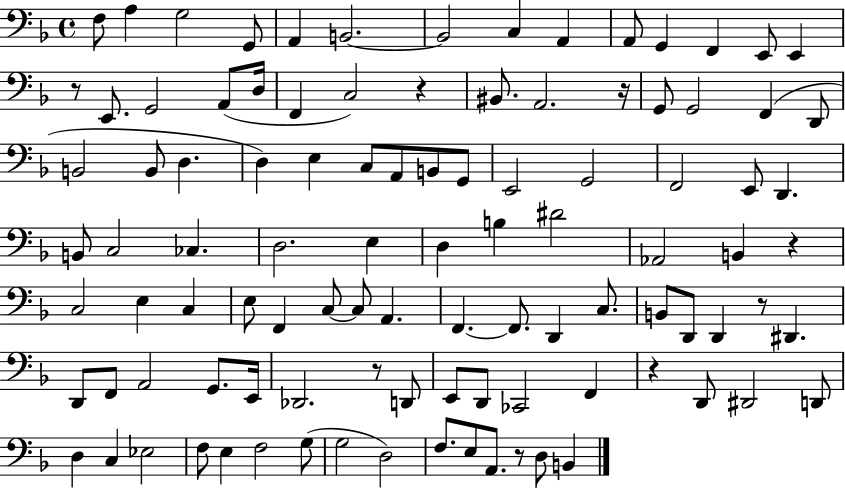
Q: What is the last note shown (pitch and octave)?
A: B2